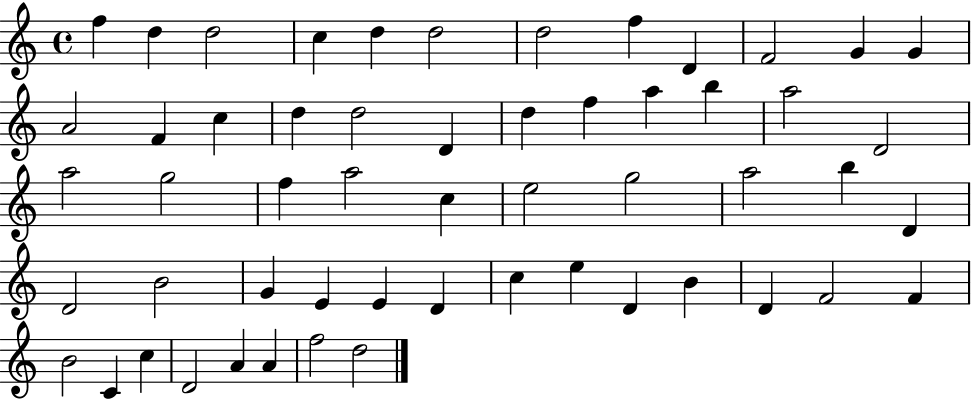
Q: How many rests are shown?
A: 0